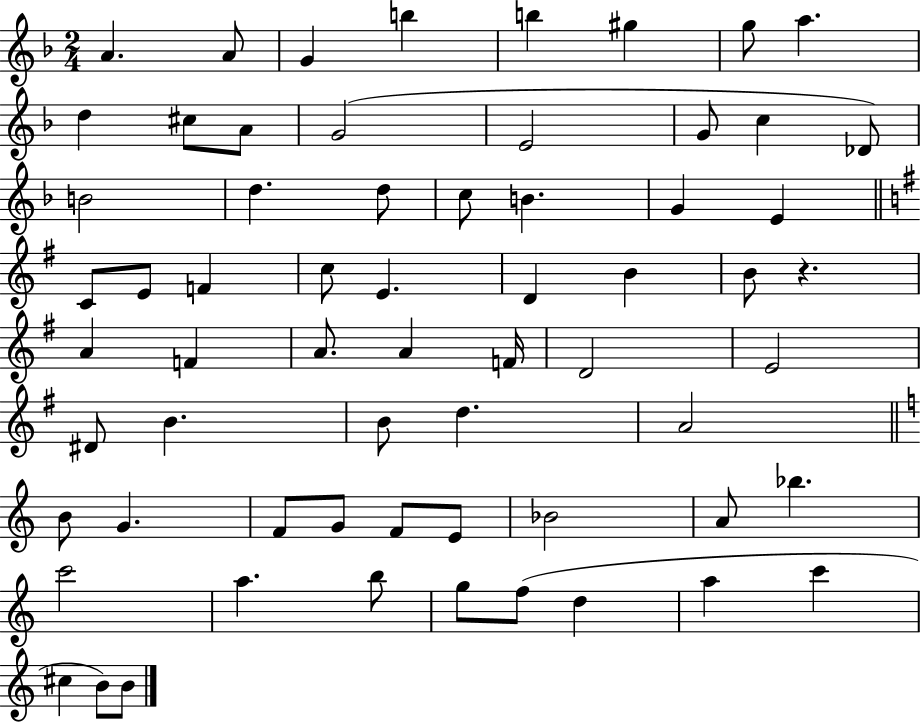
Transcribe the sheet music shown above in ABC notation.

X:1
T:
M:2/4
L:1/8
K:F
A3 A | G2 =b2 | =b2 ^g2 | g a3 |
d2 ^c A | (G4 | E4 | G c2 _D) |
=B4 | d3 d | c =B3 | G2 E2 ||
K:Em
C E =F2 | c E3 | D2 B2 | B z3 |
A2 =F2 | A3/2 A2 =F/2 | D4 | E4 |
^D B3 | B d3 | A4 ||
K:Am
B G3 | F G F E | _B4 | A _b3 |
c'4 | a3 b | g (f d2 | a2 c'2 |
^c2 B) B |]